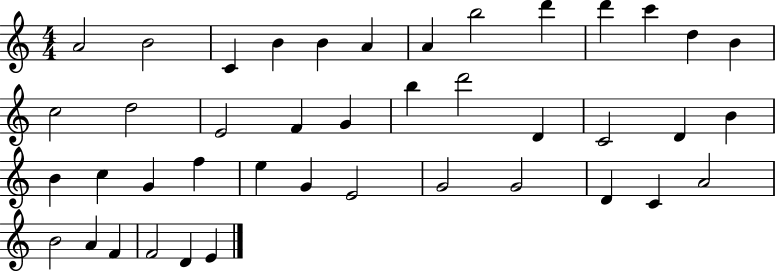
A4/h B4/h C4/q B4/q B4/q A4/q A4/q B5/h D6/q D6/q C6/q D5/q B4/q C5/h D5/h E4/h F4/q G4/q B5/q D6/h D4/q C4/h D4/q B4/q B4/q C5/q G4/q F5/q E5/q G4/q E4/h G4/h G4/h D4/q C4/q A4/h B4/h A4/q F4/q F4/h D4/q E4/q